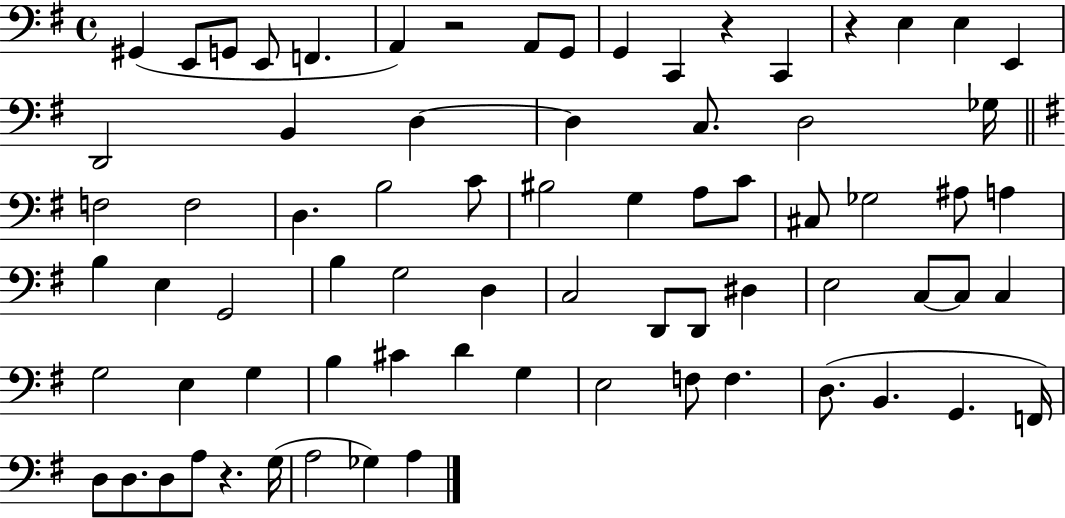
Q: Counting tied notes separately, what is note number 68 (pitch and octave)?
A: A3